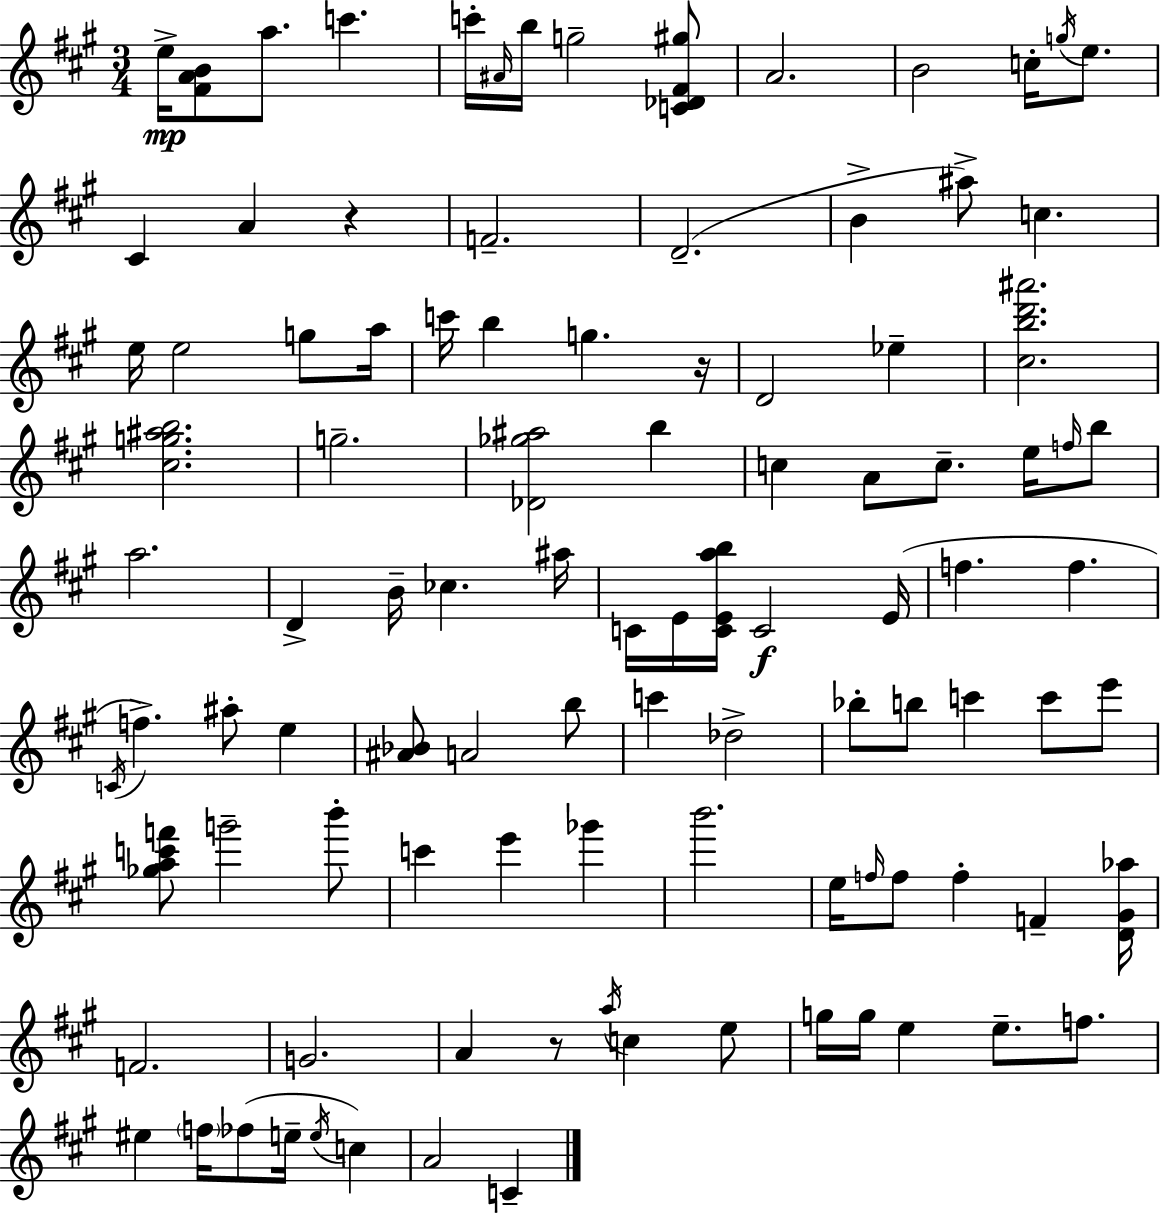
E5/s [F#4,A4,B4]/e A5/e. C6/q. C6/s {A#4/s} B5/s G5/h [C4,Db4,F#4,G#5]/e A4/h. B4/h C5/s {G5/s} E5/e. C#4/q A4/q R/q F4/h. D4/h. B4/q A#5/e C5/q. E5/s E5/h G5/e A5/s C6/s B5/q G5/q. R/s D4/h Eb5/q [C#5,B5,D6,A#6]/h. [C#5,G5,A#5,B5]/h. G5/h. [Db4,Gb5,A#5]/h B5/q C5/q A4/e C5/e. E5/s {F5/s} B5/e A5/h. D4/q B4/s Cb5/q. A#5/s C4/s E4/s [C4,E4,A5,B5]/s C4/h E4/s F5/q. F5/q. {C4/s} F5/q. A#5/e E5/q [A#4,Bb4]/e A4/h B5/e C6/q Db5/h Bb5/e B5/e C6/q C6/e E6/e [Gb5,A5,C6,F6]/e G6/h B6/e C6/q E6/q Gb6/q B6/h. E5/s {F5/s} F5/e F5/q F4/q [D4,G#4,Ab5]/s F4/h. G4/h. A4/q R/e {A5/s} C5/q E5/e G5/s G5/s E5/q E5/e. F5/e. E#5/q F5/s Fb5/e E5/s {E5/s} C5/q A4/h C4/q